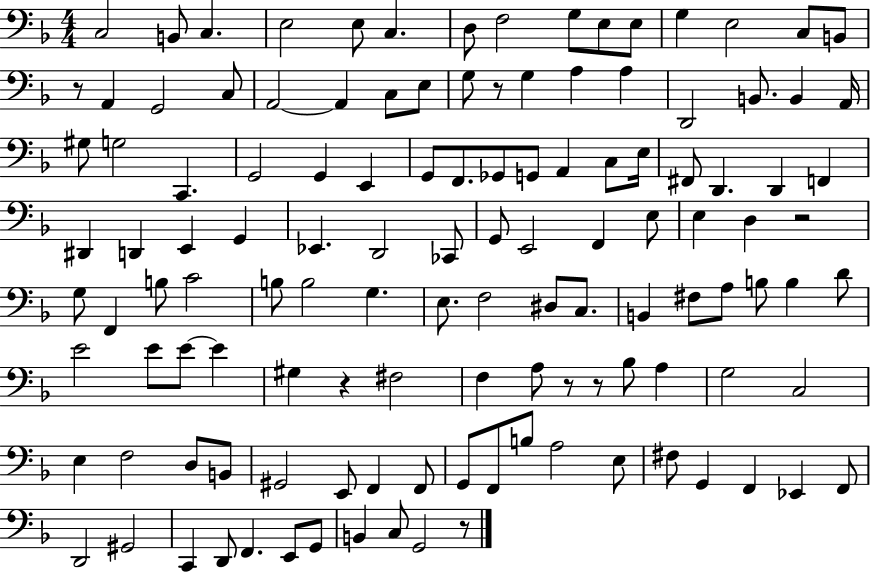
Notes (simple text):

C3/h B2/e C3/q. E3/h E3/e C3/q. D3/e F3/h G3/e E3/e E3/e G3/q E3/h C3/e B2/e R/e A2/q G2/h C3/e A2/h A2/q C3/e E3/e G3/e R/e G3/q A3/q A3/q D2/h B2/e. B2/q A2/s G#3/e G3/h C2/q. G2/h G2/q E2/q G2/e F2/e. Gb2/e G2/e A2/q C3/e E3/s F#2/e D2/q. D2/q F2/q D#2/q D2/q E2/q G2/q Eb2/q. D2/h Cb2/e G2/e E2/h F2/q E3/e E3/q D3/q R/h G3/e F2/q B3/e C4/h B3/e B3/h G3/q. E3/e. F3/h D#3/e C3/e. B2/q F#3/e A3/e B3/e B3/q D4/e E4/h E4/e E4/e E4/q G#3/q R/q F#3/h F3/q A3/e R/e R/e Bb3/e A3/q G3/h C3/h E3/q F3/h D3/e B2/e G#2/h E2/e F2/q F2/e G2/e F2/e B3/e A3/h E3/e F#3/e G2/q F2/q Eb2/q F2/e D2/h G#2/h C2/q D2/e F2/q. E2/e G2/e B2/q C3/e G2/h R/e